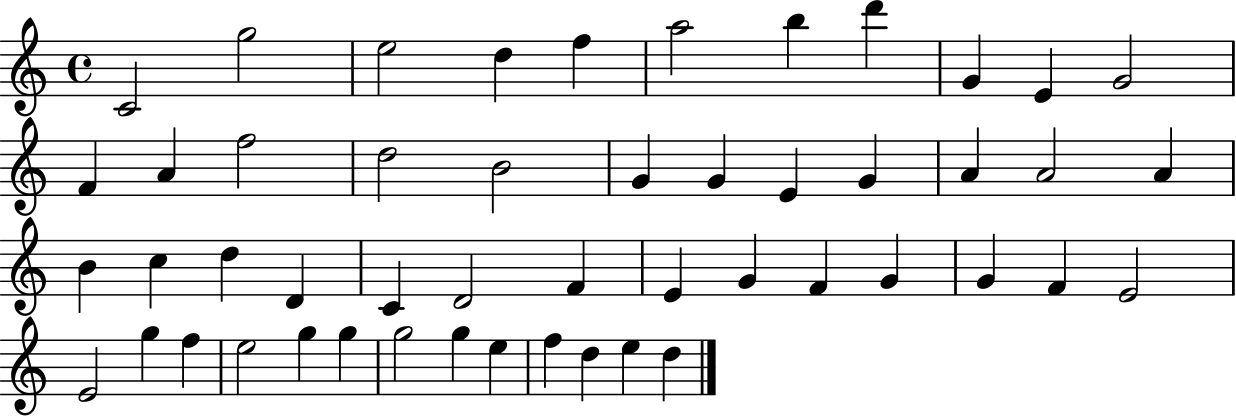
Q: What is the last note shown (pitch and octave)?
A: D5